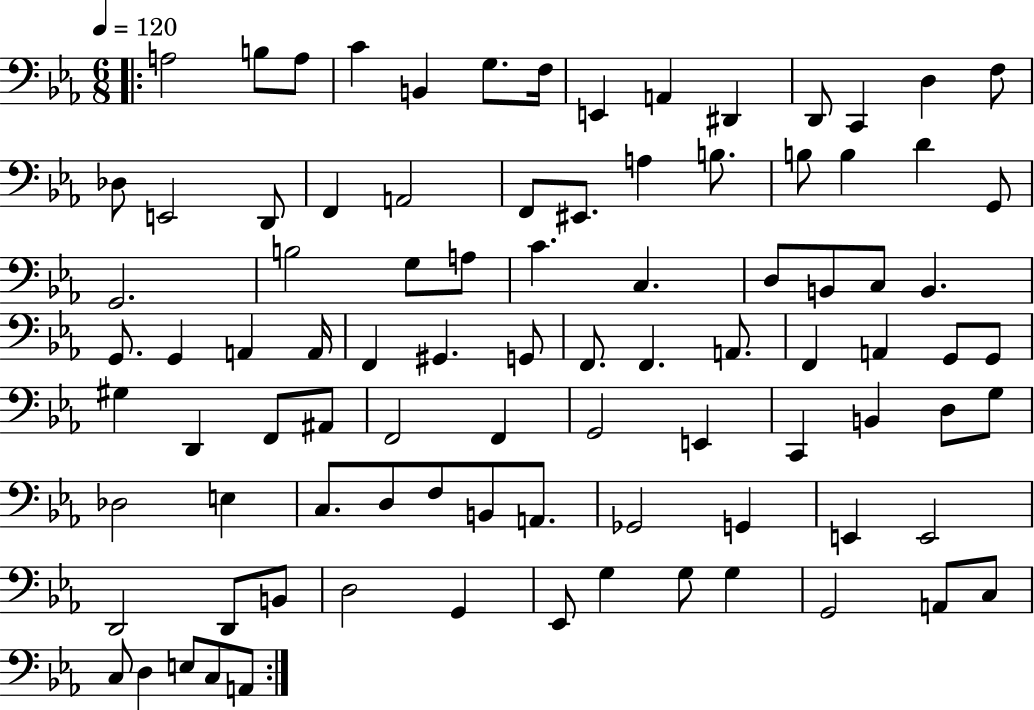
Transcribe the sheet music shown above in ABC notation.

X:1
T:
M:6/8
L:1/8
Q:1/4=120
K:Eb clef=bass
|: =A,4 =B, =A, | C2 =B,,2 G,3/2 F,/2 | =E,,2 =A,,2 ^D,,2 | D,, C,,2 D,2 F, |
_D, =E,,4 =D,, | F,,2 =A,,4 | F,, ^E,,3/2 =A,2 =B,3/2 | =B, =B,2 D2 G,, |
G,,6 | =B,4 G, =A, | C3 C,3 | D, =B,, C, =B,,3 |
G,,3/2 G,,2 =A,,2 =A,,/2 | F,,2 ^G,,3 =G,, | F,,3/2 F,,3 =A,,3/2 | F,,2 =A,,2 G,, G,, |
^G,2 D,,2 F,, ^A,, | F,,4 F,,2 | G,,4 =E,,2 | C,,2 =B,,2 D, G, |
_D,4 =E,2 | C,3/2 D, F, =B,, =A,,3/2 | _G,,4 =G,,2 | =E,,2 =E,,4 |
D,,4 D,, =B,, | D,4 G,,2 | E,, G,2 G, G,2 | G,,4 =A,, C, |
C, D,2 =E, C, =A,, :|